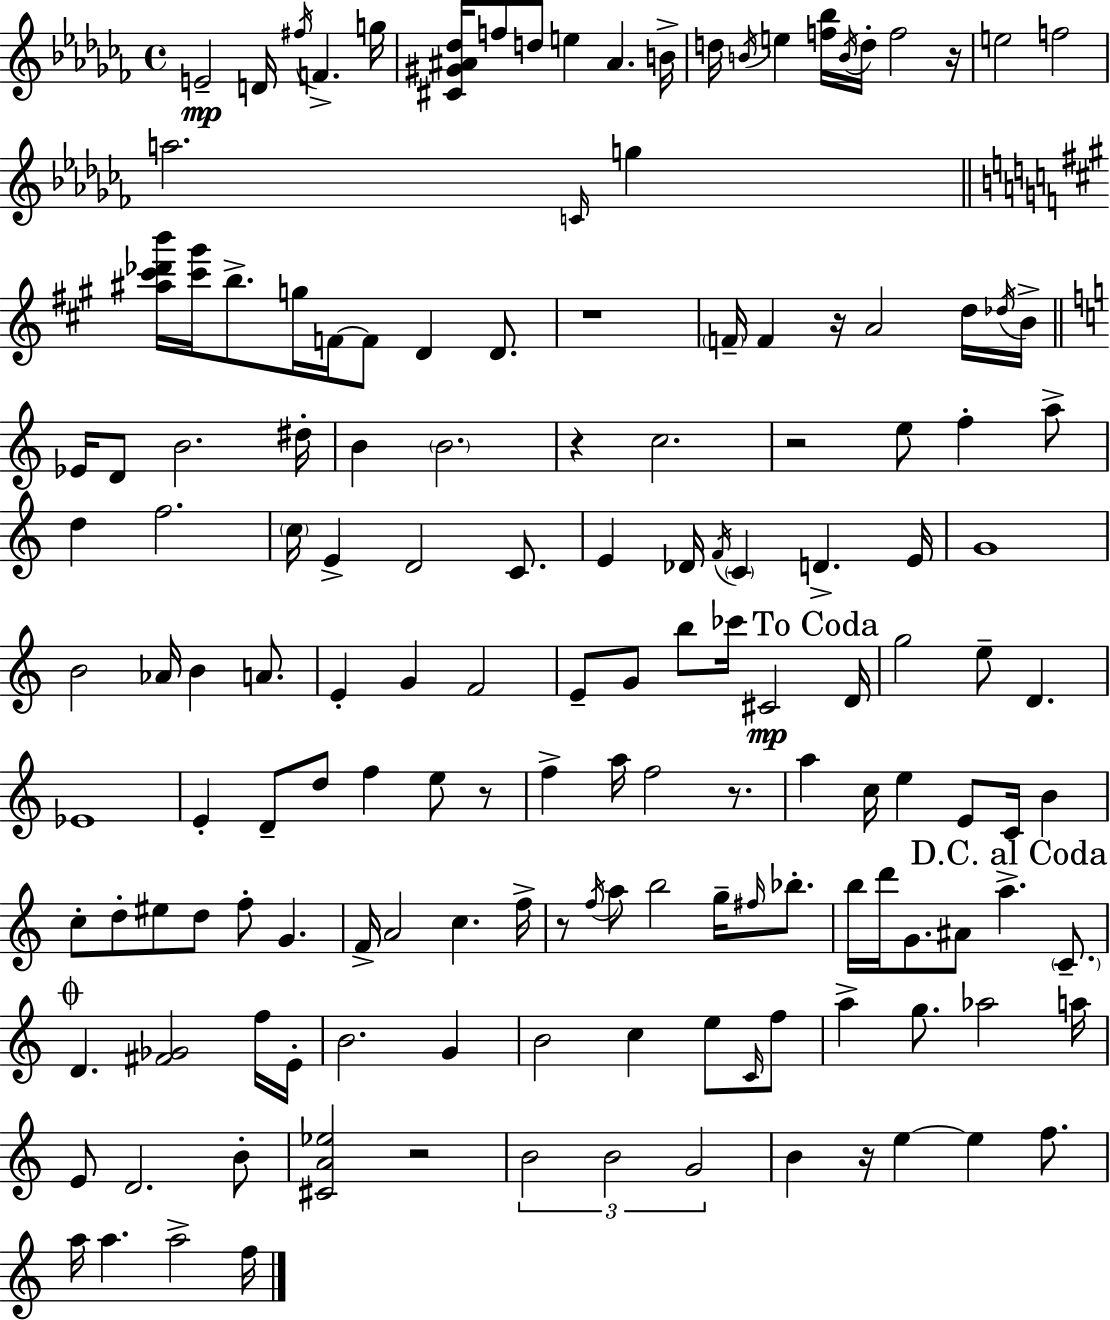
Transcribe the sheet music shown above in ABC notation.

X:1
T:
M:C
L:1/8
K:Abm
!mp!!tenuto!=E4 =D/2 {/^f/2} !accent!=F3 =g/2 | [^C^G^Ad]/2 =f =d =e2 ^A3 !accent!=B/2 | =d/2 {/=B/2} =e2 [=f_b]/2 {/=B/2} .=d/2 =f4 z/2 | =e4 =f4 |
=a6 {=C/2} =g2 ||
K:A
[^ac'_d'b']/2 [c'g']/2 !accent!b3/2 =g/2 =F/2- =F =D2 =D3/2 | z8 | !tenuto!=F/2 =F2 z/2 A4 d/2 {/_d/2} !accent!B/2 ||
K:C
_E/2 D B6 .^d/2 | B2 B6 | z2 c6 | z4 e .f2 !accent!a |
d2 f6 | c/2 !accent!E2 D4 C3/2 | E2 _D/2 {/F/2} C2 !accent!=D3 E/2 | G8 |
B4 _A/2 B2 =A3/2 | .E2 G2 F4 | !tenuto!E G b _c'/2 !mp!^C4 D/2 "^To Coda"| g4 !tenuto!e D3 |
_E8 | .E2 !tenuto!D d f2 e z | !accent!f2 a/2 f4 z3/2 | a2 c/2 e2 E C/2 B2 |
.c .d ^e d .f G3 | !accent!F/2 A4 c3 !accent!f/2 | z {/f/2} a b4 !tenuto!g/2 {^f/2} ._b3/2 | b/2 d'/2 G3/2 ^A !accent!=a3 !tenuto!C3/2 "^D.C. al Coda"|
!coda!D3 [^F_G]4 =f/2 .E/2 | B6 G2 | B4 c2 e {C/2} f | !accent!a2 g3/2 _a4 =a/2 |
E D6 .B | [^CA_e]4 z4 | (3B4 B4 G4 | B2 z/2 e2- e2 f3/2 |
a/2 a3 !accent!a4 f/2 |]